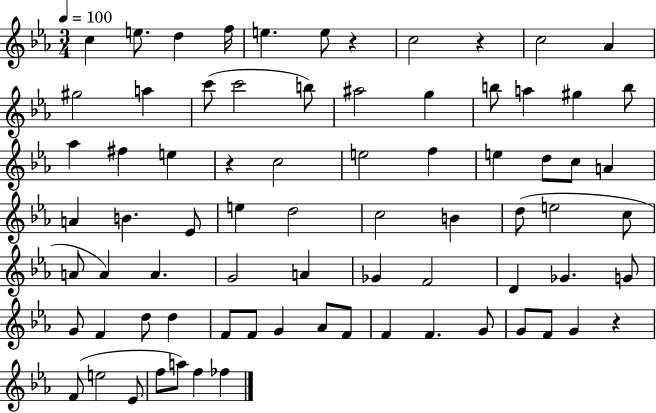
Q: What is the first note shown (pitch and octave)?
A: C5